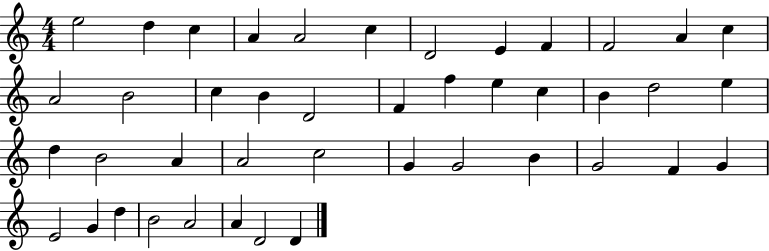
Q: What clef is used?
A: treble